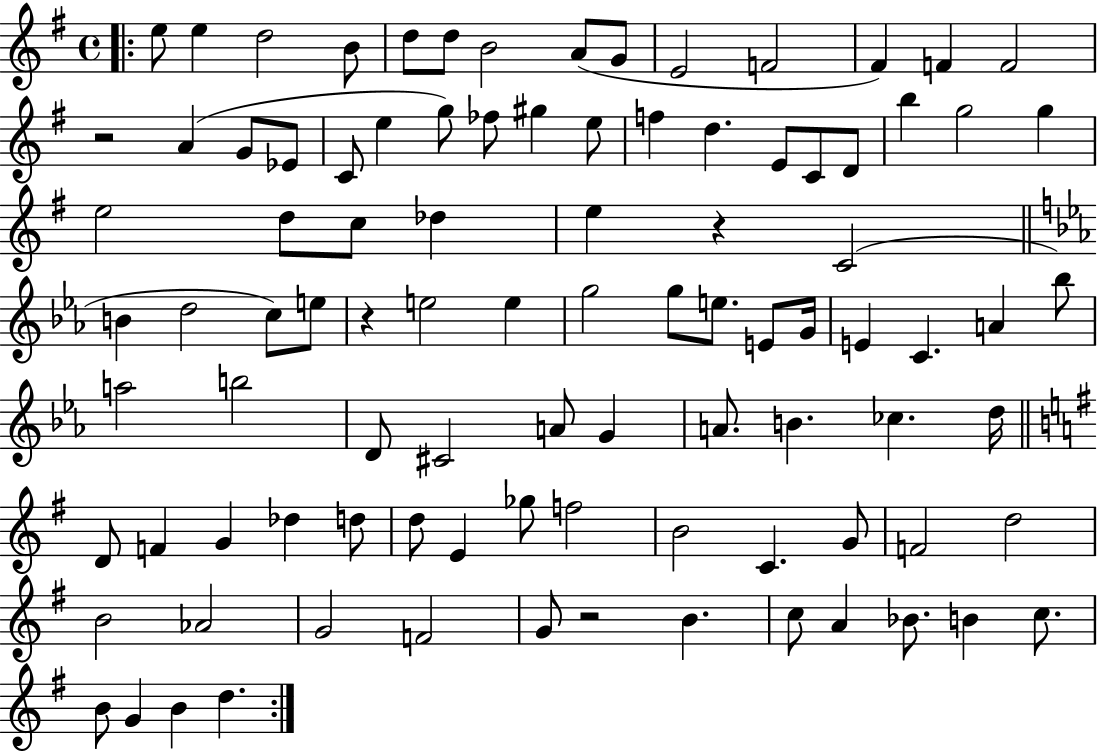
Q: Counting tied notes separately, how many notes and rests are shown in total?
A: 95